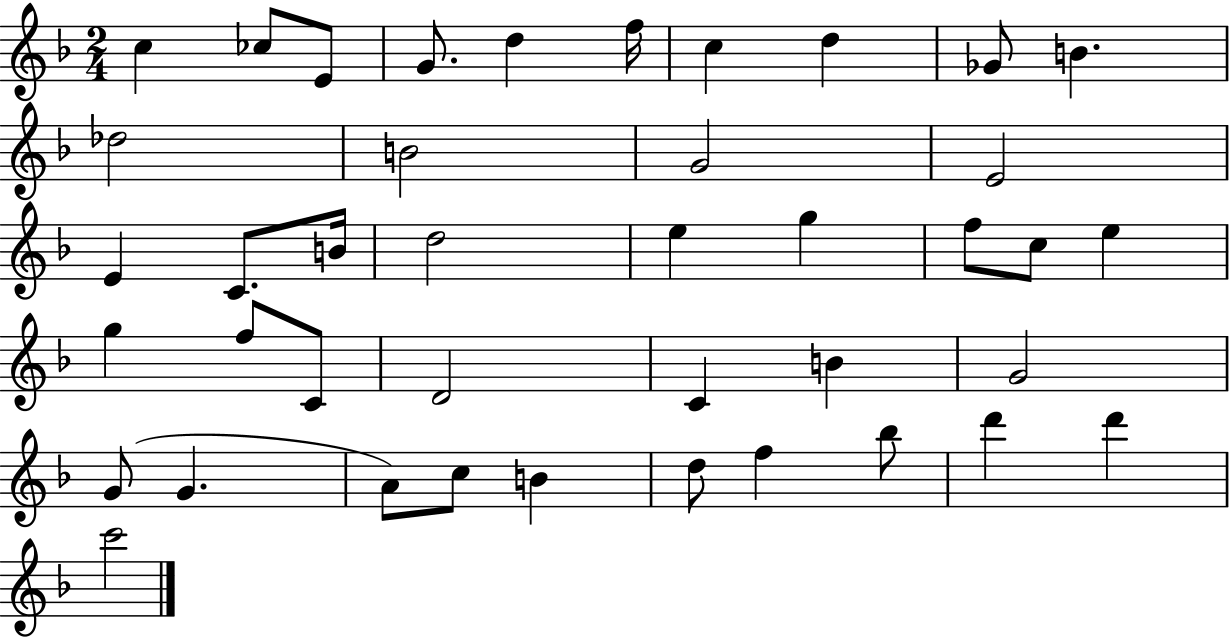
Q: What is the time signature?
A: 2/4